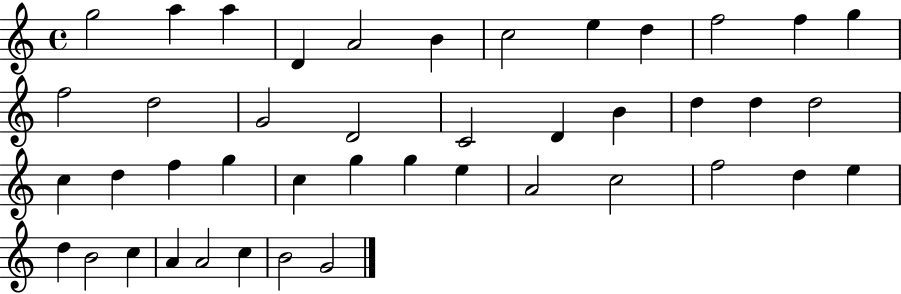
{
  \clef treble
  \time 4/4
  \defaultTimeSignature
  \key c \major
  g''2 a''4 a''4 | d'4 a'2 b'4 | c''2 e''4 d''4 | f''2 f''4 g''4 | \break f''2 d''2 | g'2 d'2 | c'2 d'4 b'4 | d''4 d''4 d''2 | \break c''4 d''4 f''4 g''4 | c''4 g''4 g''4 e''4 | a'2 c''2 | f''2 d''4 e''4 | \break d''4 b'2 c''4 | a'4 a'2 c''4 | b'2 g'2 | \bar "|."
}